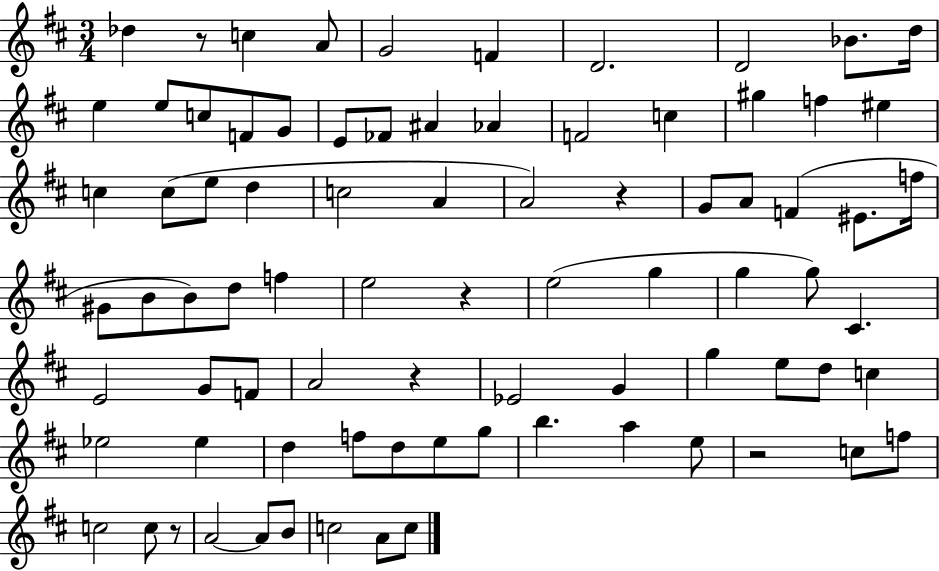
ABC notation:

X:1
T:
M:3/4
L:1/8
K:D
_d2 z =c2 A | G4 =F2 | D6 | D4 _B3/2 d/2 |
e2 e =c =F G | E _F ^A2 _A2 | =F4 =c2 | ^g2 =f2 ^e2 |
=c2 (=c e d2 | =c4 A2 | A4) z2 | G A (=F2 ^E3/2 =f/2 |
^G B B) d =f2 | e4 z2 | (e4 g2 | g2 g) C3 |
E4 G =F | A4 z2 | _E4 G2 | g2 e d =c2 |
_e4 _e2 | d2 =f d e g | b3 a2 e | z4 =c =f |
=c4 =c z | A4- A B | =c4 A =c |]